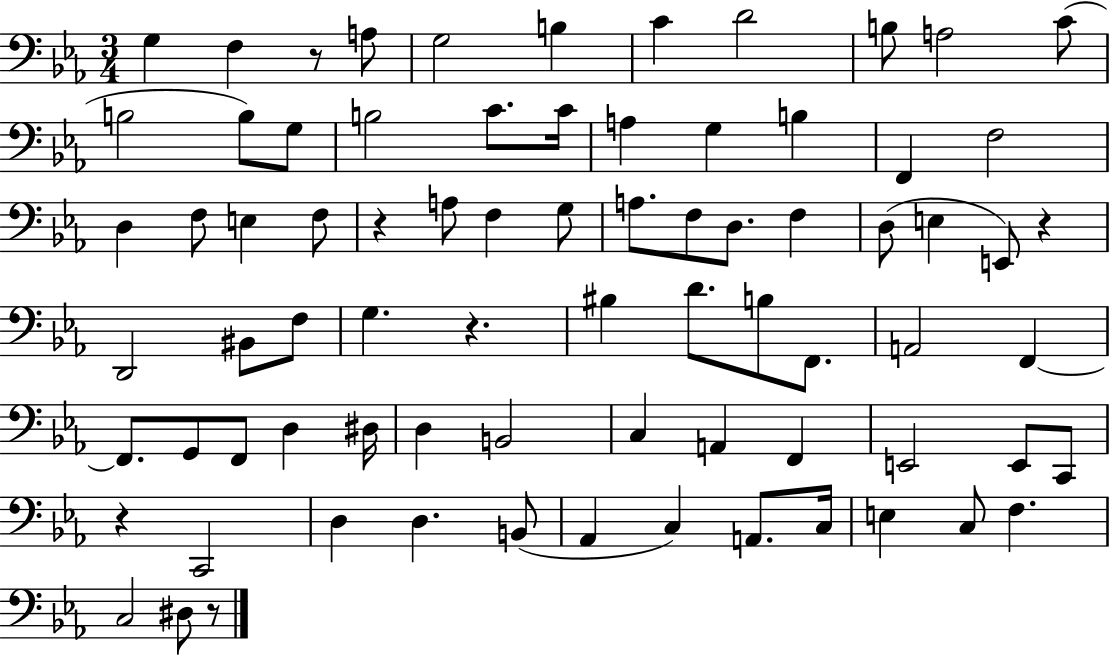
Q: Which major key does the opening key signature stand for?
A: Eb major